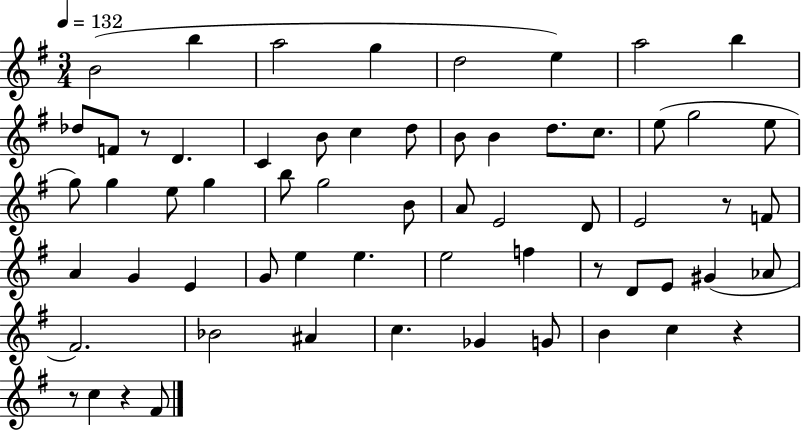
X:1
T:
M:3/4
L:1/8
Q:1/4=132
K:G
(B4 b2 | a4 g2 | d4 e2) | a4 b2 |
_d =F z =D3 | C2 B c2 d | B B2 d3/2 c3/2 | (e g4 e |
g) g2 e g2 | b g4 B | A E4 D | E4 z =F |
A2 G2 E2 | G e2 e3 | e4 =f2 | z D E (^G2 _A |
F6) | _B4 ^A2 | c3 _G2 =G | B2 c2 z2 |
z c2 z2 F |]